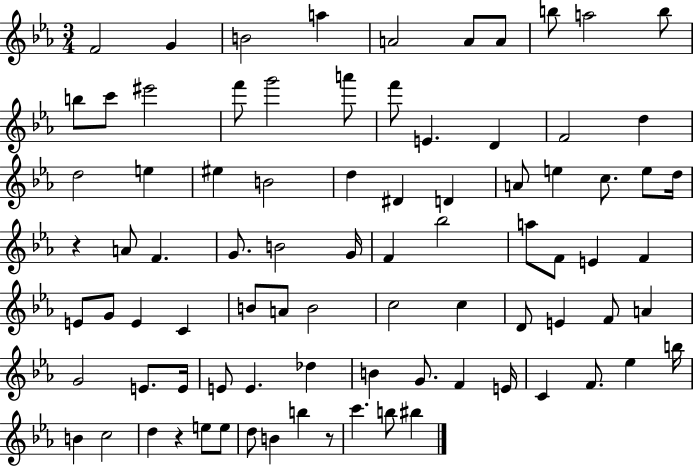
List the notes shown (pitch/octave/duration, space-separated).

F4/h G4/q B4/h A5/q A4/h A4/e A4/e B5/e A5/h B5/e B5/e C6/e E#6/h F6/e G6/h A6/e F6/e E4/q. D4/q F4/h D5/q D5/h E5/q E#5/q B4/h D5/q D#4/q D4/q A4/e E5/q C5/e. E5/e D5/s R/q A4/e F4/q. G4/e. B4/h G4/s F4/q Bb5/h A5/e F4/e E4/q F4/q E4/e G4/e E4/q C4/q B4/e A4/e B4/h C5/h C5/q D4/e E4/q F4/e A4/q G4/h E4/e. E4/s E4/e E4/q. Db5/q B4/q G4/e. F4/q E4/s C4/q F4/e. Eb5/q B5/s B4/q C5/h D5/q R/q E5/e E5/e D5/e B4/q B5/q R/e C6/q. B5/e B#5/q